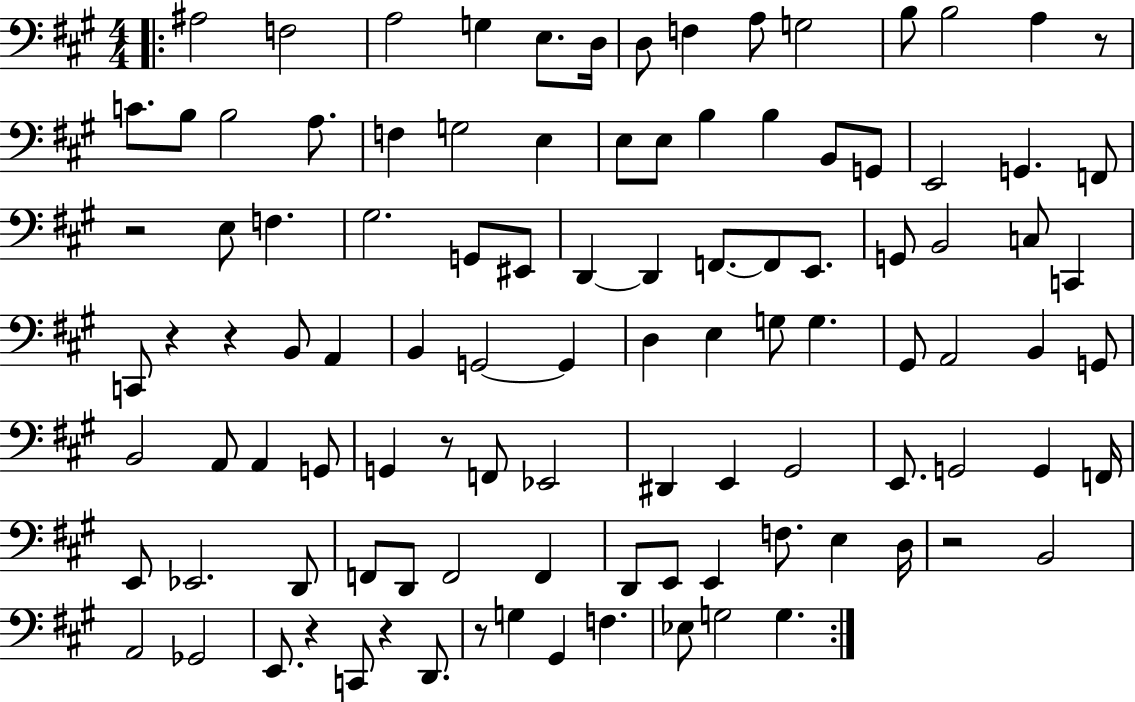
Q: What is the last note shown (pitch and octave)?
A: G3